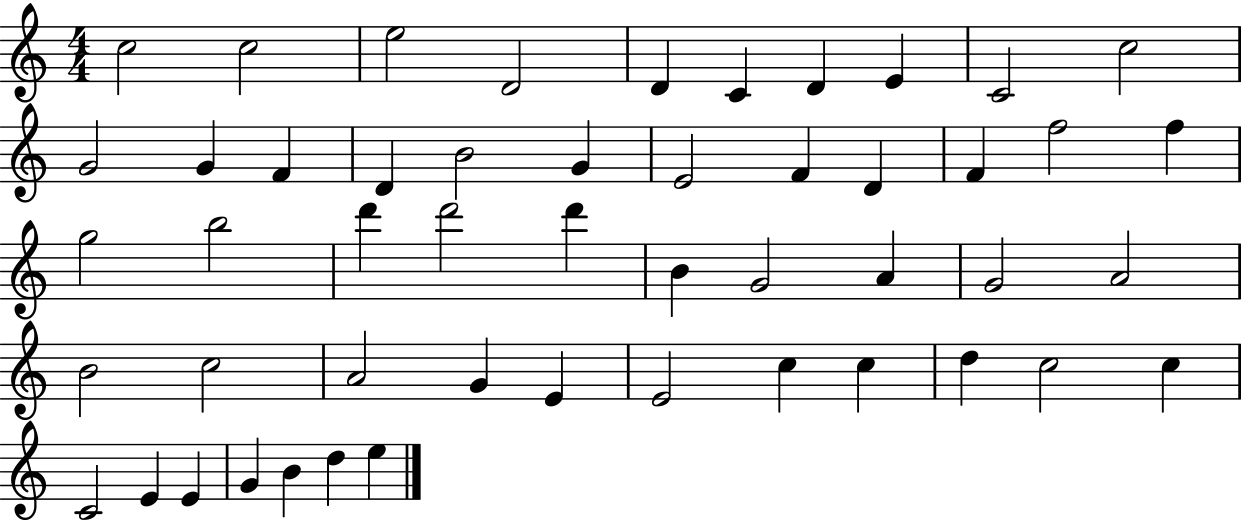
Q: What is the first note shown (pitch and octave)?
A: C5